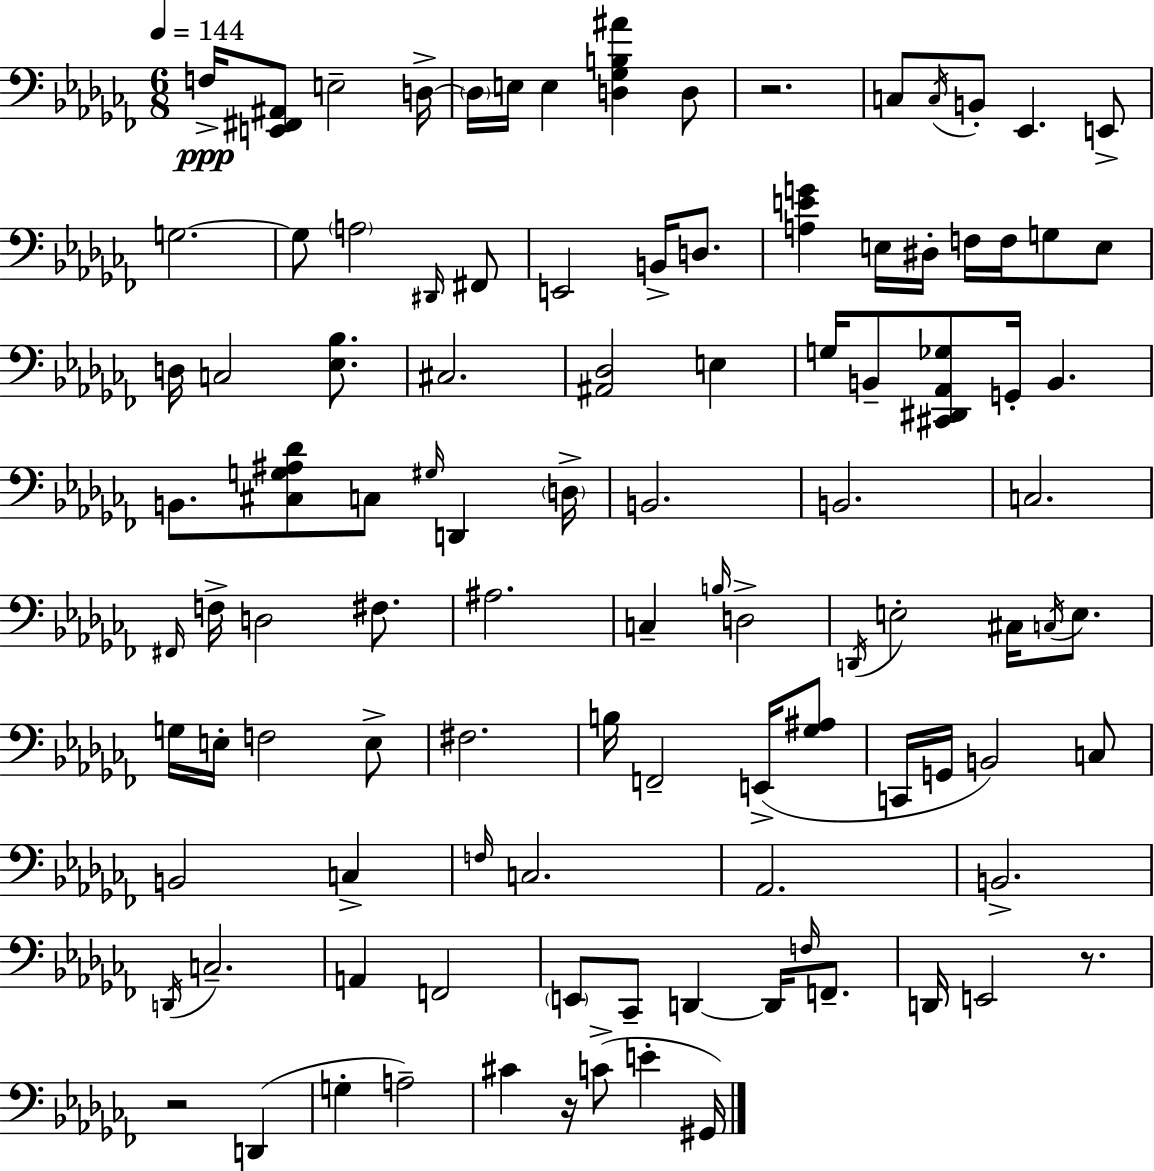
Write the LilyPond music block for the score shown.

{
  \clef bass
  \numericTimeSignature
  \time 6/8
  \key aes \minor
  \tempo 4 = 144
  f16->\ppp <e, fis, ais,>8 e2-- d16->~ | \parenthesize d16 e16 e4 <d ges b ais'>4 d8 | r2. | c8 \acciaccatura { c16 } b,8-. ees,4. e,8-> | \break g2.~ | g8 \parenthesize a2 \grace { dis,16 } fis,8 | e,2 b,16-> d8. | <a e' g'>4 e16 dis16-. f16 f16 g8 e8 | \break d16 c2 <ees bes>8. | cis2. | <ais, des>2 e4 | g16 b,8-- <cis, dis, aes, ges>8 g,16-. b,4. | \break b,8. <cis g ais des'>8 c8 \grace { gis16 } d,4 \parenthesize d16-> | b,2. | b,2. | c2. | \break \grace { fis,16 } f16-> d2 fis8. | ais2. | c4-- \grace { b16 } d2-> | \acciaccatura { d,16 } e2-. cis16 \acciaccatura { c16 } e8. | \break g16 e16-. f2 e8-> | fis2. | b16 f,2-- e,16->( <ges ais>8 | c,16 g,16 b,2) c8 | \break b,2 c4-> | \grace { f16 } c2. | aes,2. | b,2.-> | \break \acciaccatura { d,16 } c2.-- | a,4 f,2 | \parenthesize e,8 ces,8-- d,4~ d,16 \grace { f16 } f,8.-- | d,16 e,2 r8. | \break r2 d,4( | g4-. a2--) | cis'4 r16 c'8->( e'4-. gis,16) | \bar "|."
}